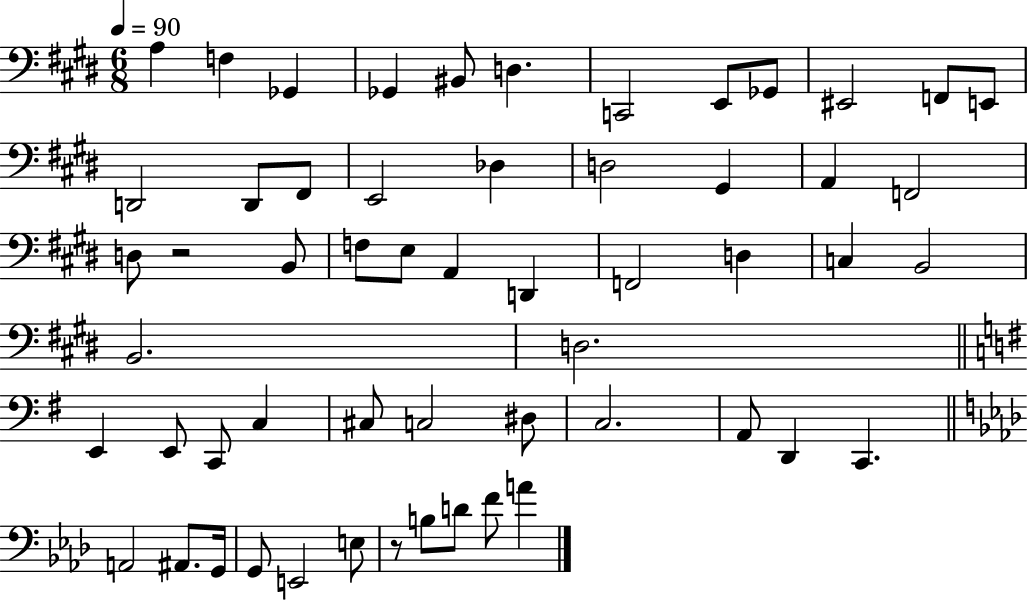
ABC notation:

X:1
T:
M:6/8
L:1/8
Q:1/4=90
K:E clef=bass
A,2 =F,2 _G,,2 | _G,,2 ^B,, =D,3 | =C,,4 E,, _G,, | ^E,,4 =F,, =E,, |
=D,,4 =D,, F,, | E,,4 _D,2 | =D,4 G,,2 | A,,2 =F,,4 |
=D, z4 B,, | =F, E, A,,2 =D,,2 | =F,,4 =D,2 | =C,2 B,,4 |
B,,6 | =D,6 ||
K:Em clef=bass
E,,2 E,, C,, C,2 | ^C, =C,4 ^D, | C,6 | A,, D,,2 C,,3 ||
K:Ab clef=bass
=A,,4 ^A,,3/2 G,,/2 | G,, =E,,4 =E, | z =B, =D F =A2 |]